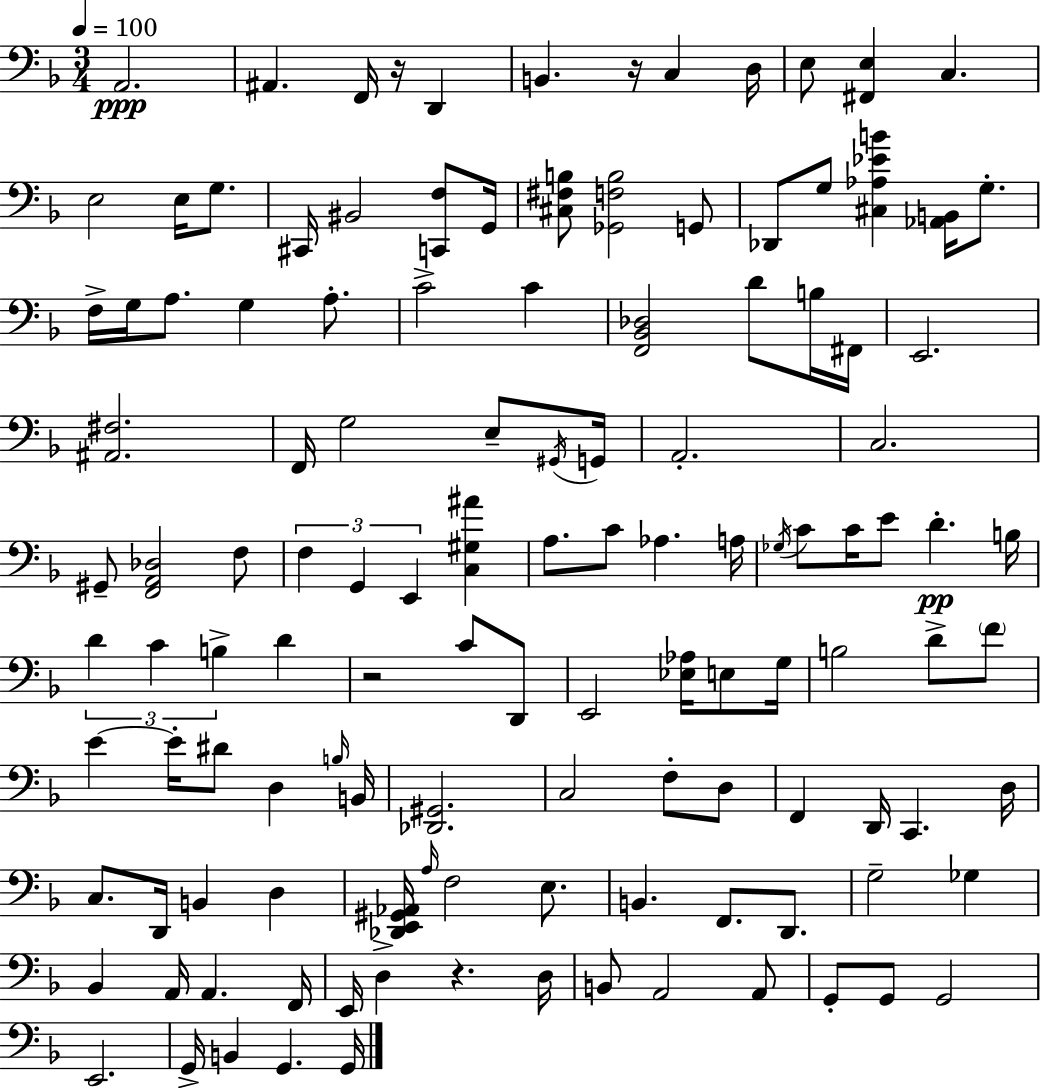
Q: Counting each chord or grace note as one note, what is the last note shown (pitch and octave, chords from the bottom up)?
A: G2